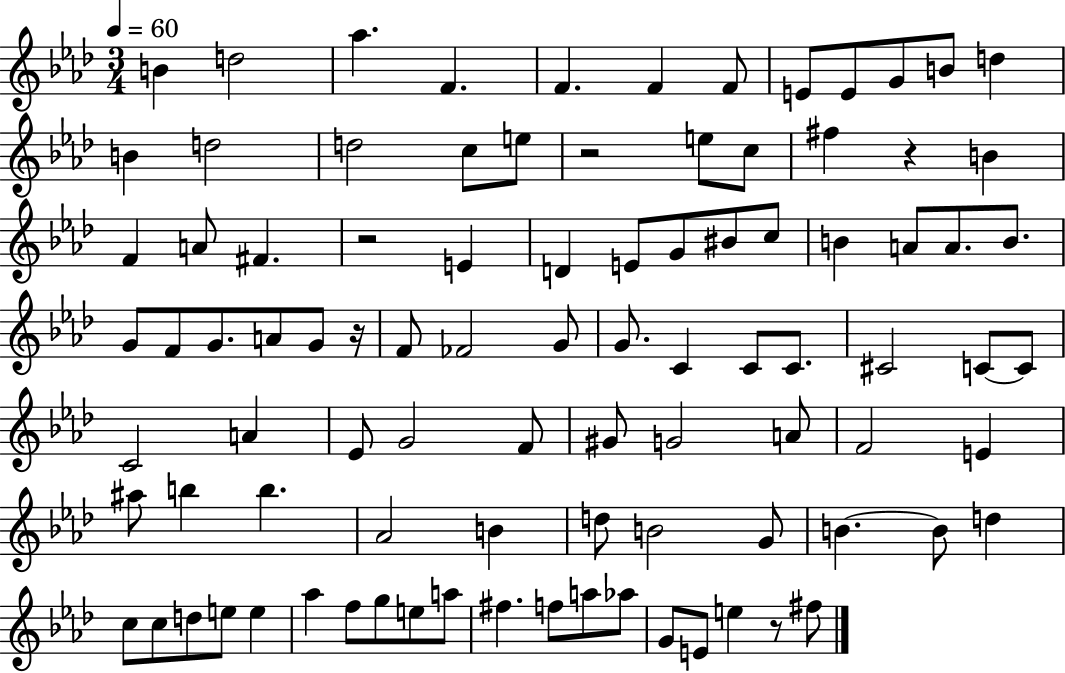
{
  \clef treble
  \numericTimeSignature
  \time 3/4
  \key aes \major
  \tempo 4 = 60
  b'4 d''2 | aes''4. f'4. | f'4. f'4 f'8 | e'8 e'8 g'8 b'8 d''4 | \break b'4 d''2 | d''2 c''8 e''8 | r2 e''8 c''8 | fis''4 r4 b'4 | \break f'4 a'8 fis'4. | r2 e'4 | d'4 e'8 g'8 bis'8 c''8 | b'4 a'8 a'8. b'8. | \break g'8 f'8 g'8. a'8 g'8 r16 | f'8 fes'2 g'8 | g'8. c'4 c'8 c'8. | cis'2 c'8~ c'8 | \break c'2 a'4 | ees'8 g'2 f'8 | gis'8 g'2 a'8 | f'2 e'4 | \break ais''8 b''4 b''4. | aes'2 b'4 | d''8 b'2 g'8 | b'4.~ b'8 d''4 | \break c''8 c''8 d''8 e''8 e''4 | aes''4 f''8 g''8 e''8 a''8 | fis''4. f''8 a''8 aes''8 | g'8 e'8 e''4 r8 fis''8 | \break \bar "|."
}